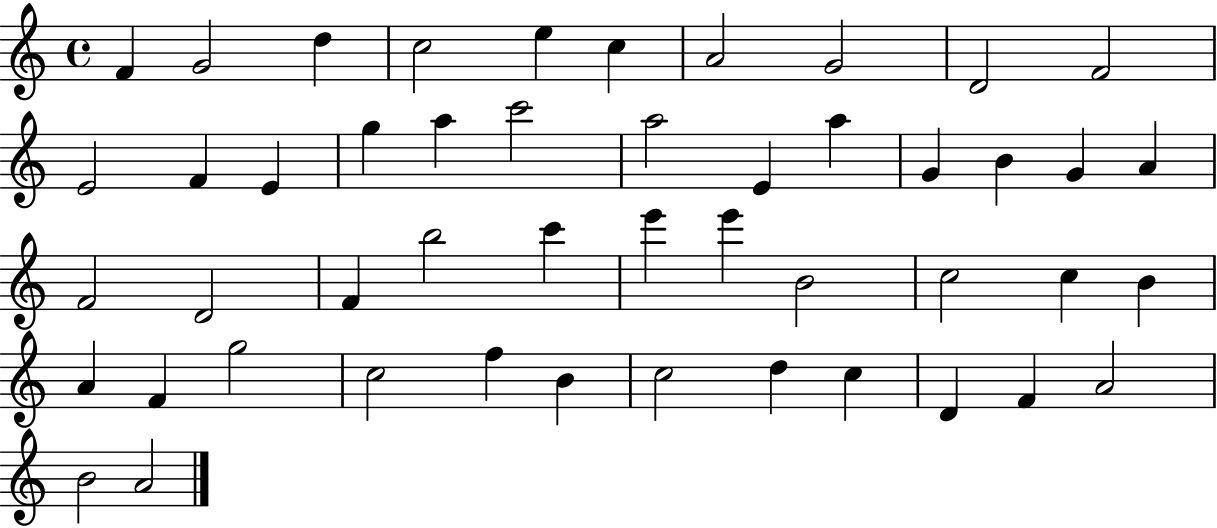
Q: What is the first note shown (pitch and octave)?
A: F4